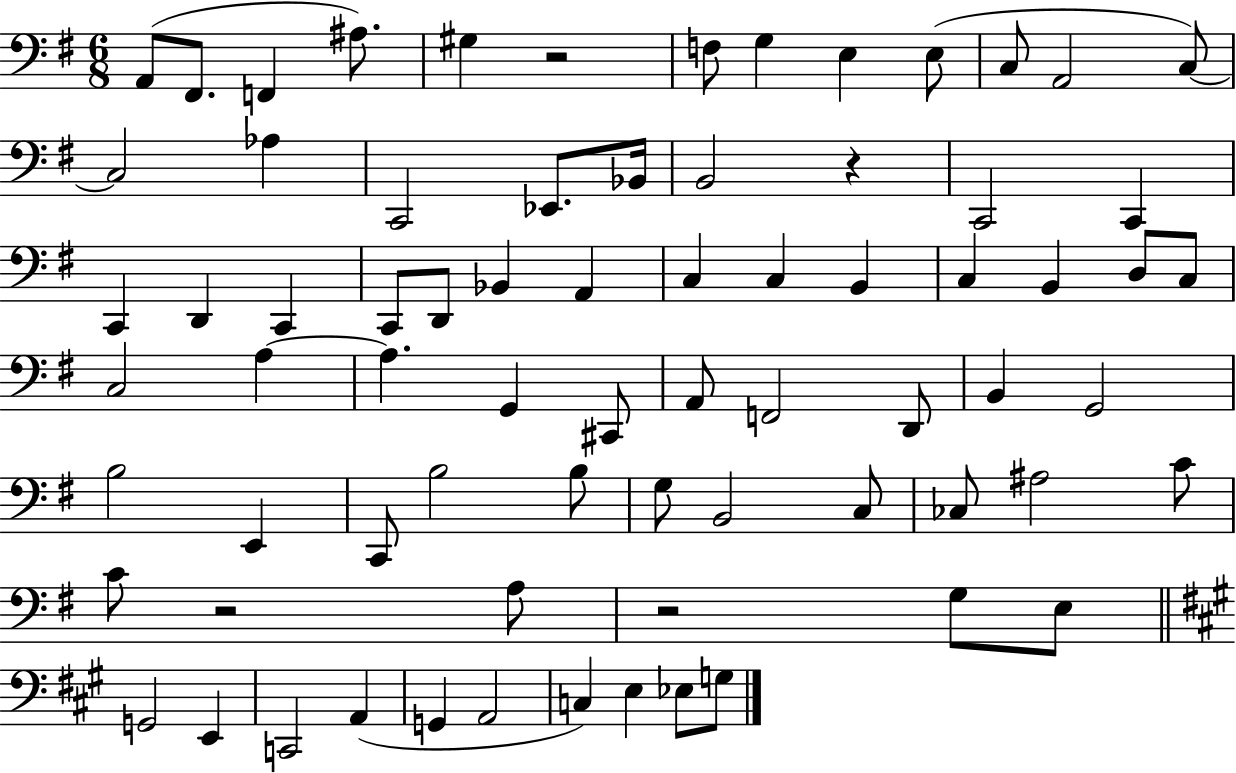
X:1
T:
M:6/8
L:1/8
K:G clef=bass
(A,, F,,3/2 =F,,2 ^A,3/2) | ^G,2 z4 | =F, G,2 E,2 (E, | C, A,,4 C,-) |
C,4 _A,2 | C,,4 _E,,3/2 _B,,/2 | B,,4 z2 | C,,4 C,,2 |
C,,2 D,,2 C,,2 | C,, D,, _B,,2 A,,2 | C,2 C,2 B,,2 | C,2 B,,2 D, C, |
C,4 A,2- | A,3 G,,2 ^C,, | A,, =F,,4 D,, | B,,2 G,,4 |
B,4 E,,2 | C,, B,4 B, | G, B,,4 C, | _C, ^A,4 =C |
C z4 A, | z4 G, E, ||
K:A clef=bass
=G,,4 E,,2 | =C,,4 (A,,2 | =G,,2 A,,4 | =C,2) E,2 _E, =G, |]